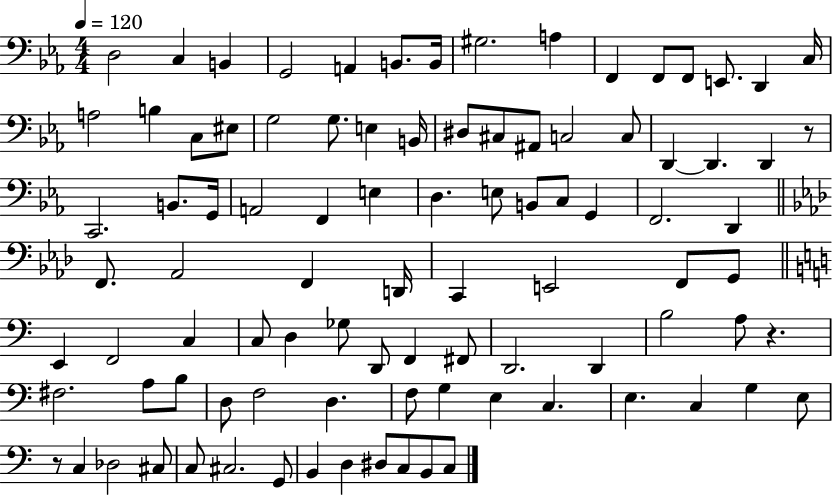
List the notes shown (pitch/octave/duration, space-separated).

D3/h C3/q B2/q G2/h A2/q B2/e. B2/s G#3/h. A3/q F2/q F2/e F2/e E2/e. D2/q C3/s A3/h B3/q C3/e E#3/e G3/h G3/e. E3/q B2/s D#3/e C#3/e A#2/e C3/h C3/e D2/q D2/q. D2/q R/e C2/h. B2/e. G2/s A2/h F2/q E3/q D3/q. E3/e B2/e C3/e G2/q F2/h. D2/q F2/e. Ab2/h F2/q D2/s C2/q E2/h F2/e G2/e E2/q F2/h C3/q C3/e D3/q Gb3/e D2/e F2/q F#2/e D2/h. D2/q B3/h A3/e R/q. F#3/h. A3/e B3/e D3/e F3/h D3/q. F3/e G3/q E3/q C3/q. E3/q. C3/q G3/q E3/e R/e C3/q Db3/h C#3/e C3/e C#3/h. G2/e B2/q D3/q D#3/e C3/e B2/e C3/e